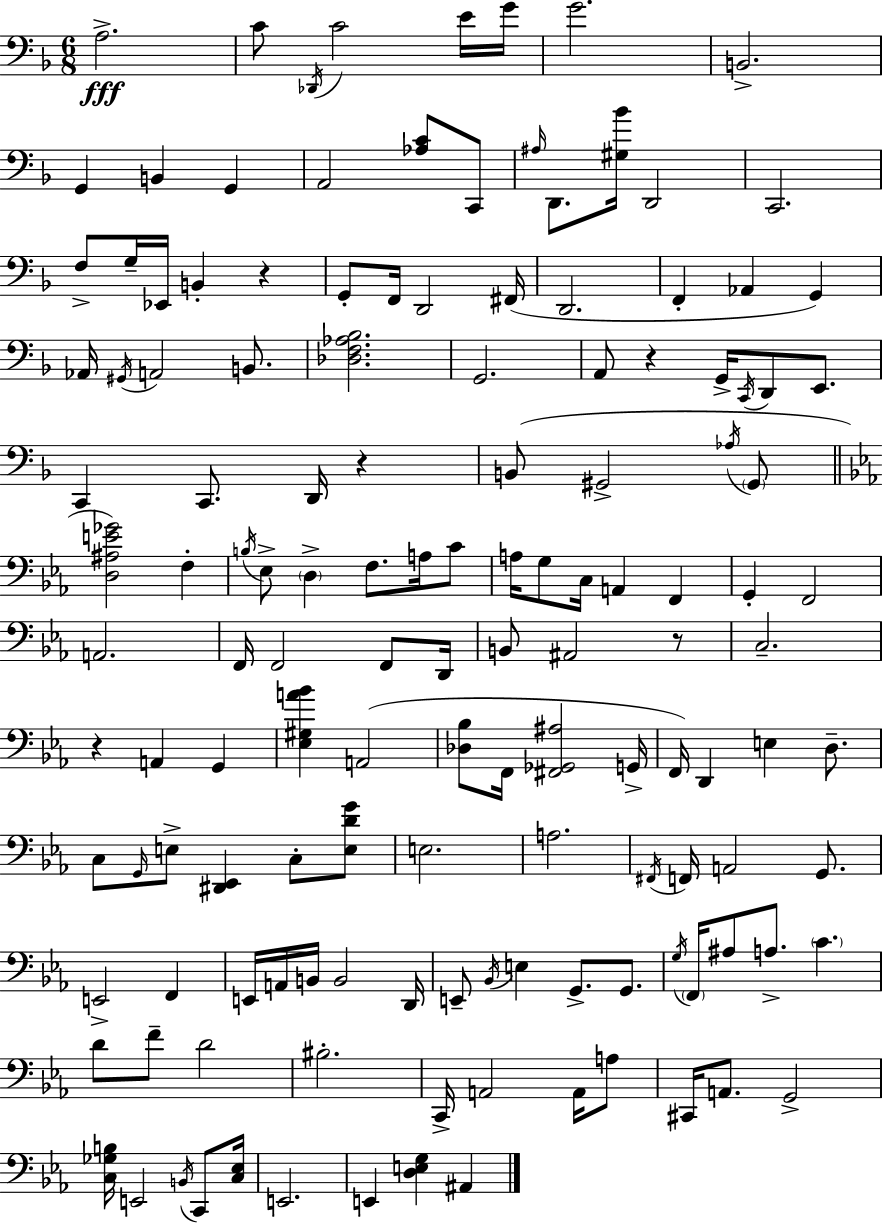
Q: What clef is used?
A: bass